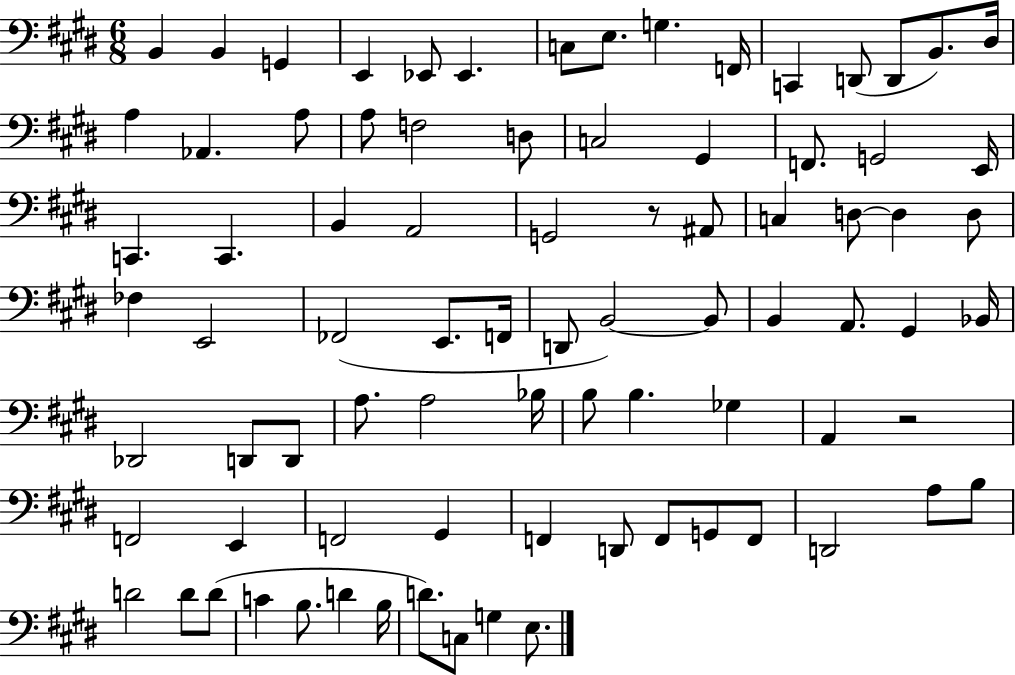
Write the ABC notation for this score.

X:1
T:
M:6/8
L:1/8
K:E clef=bass
B,,2 B,,2 =G,,2 | E,,2 _E,, _E,,3 | =C, E,3/2 =G,3 =F,,/2 | =C,,2 (=D,, =D,, B,,3/2) ^D,/2 |
A,2 _A,,3 =A, | A, =F,4 =D, | =C,4 G,,2 | =F,,3/2 =G,,4 E,,/2 |
=C,,3 =C,,3 | B,,2 A,,4 | =G,,4 z ^A,, | =C,2 =D,- =D,2 =D, |
_F,2 E,,4 | (_F,,4 E,,3/2 =F,,/2 | =D,, B,,4-) B,, | B,,2 A,,3/2 G,,2 _B,,/2 |
_D,,4 =D,, =D,, | A,3/2 A,4 _B,/2 | B, B,3 _G,2 | A,,2 z4 |
=F,,4 E,,2 | =F,,4 G,,2 | =F,,2 =D,, =F,, =G,, =F,, | =D,,4 A, B, |
=D4 =D (=D | =C2 B,3/2 =D2 B,/2 | =D3/2) =C, =G,2 E,3/2 |]